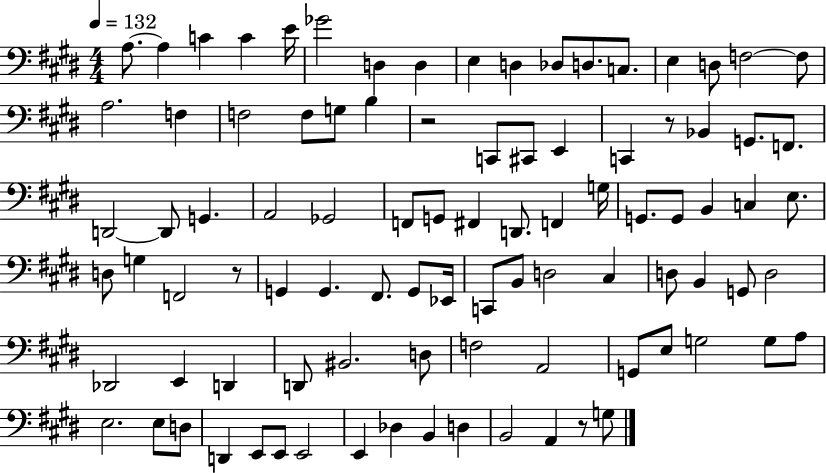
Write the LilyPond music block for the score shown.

{
  \clef bass
  \numericTimeSignature
  \time 4/4
  \key e \major
  \tempo 4 = 132
  a8.~ a4 c'4 c'4 e'16 | ges'2 d4 d4 | e4 d4 des8 d8. c8. | e4 d8 f2~ f8 | \break a2. f4 | f2 f8 g8 b4 | r2 c,8 cis,8 e,4 | c,4 r8 bes,4 g,8. f,8. | \break d,2~ d,8 g,4. | a,2 ges,2 | f,8 g,8 fis,4 d,8. f,4 g16 | g,8. g,8 b,4 c4 e8. | \break d8 g4 f,2 r8 | g,4 g,4. fis,8. g,8 ees,16 | c,8 b,8 d2 cis4 | d8 b,4 g,8 d2 | \break des,2 e,4 d,4 | d,8 bis,2. d8 | f2 a,2 | g,8 e8 g2 g8 a8 | \break e2. e8 d8 | d,4 e,8 e,8 e,2 | e,4 des4 b,4 d4 | b,2 a,4 r8 g8 | \break \bar "|."
}